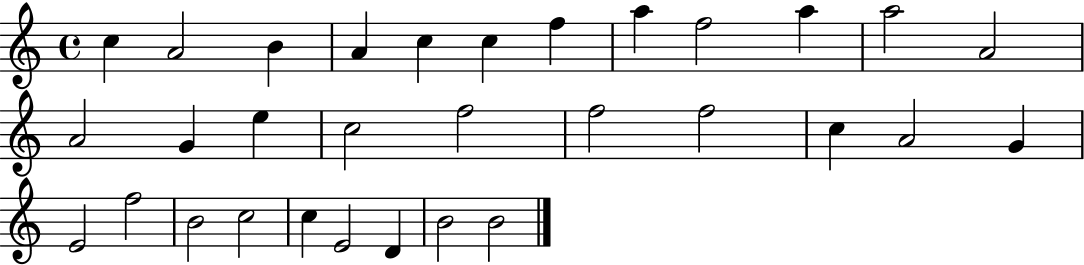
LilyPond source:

{
  \clef treble
  \time 4/4
  \defaultTimeSignature
  \key c \major
  c''4 a'2 b'4 | a'4 c''4 c''4 f''4 | a''4 f''2 a''4 | a''2 a'2 | \break a'2 g'4 e''4 | c''2 f''2 | f''2 f''2 | c''4 a'2 g'4 | \break e'2 f''2 | b'2 c''2 | c''4 e'2 d'4 | b'2 b'2 | \break \bar "|."
}